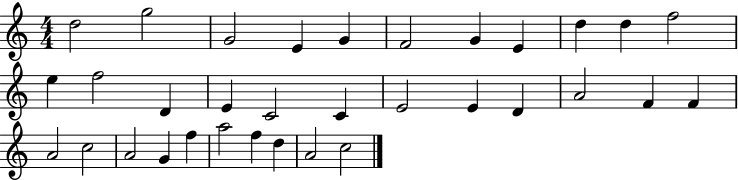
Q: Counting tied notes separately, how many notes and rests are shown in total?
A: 33